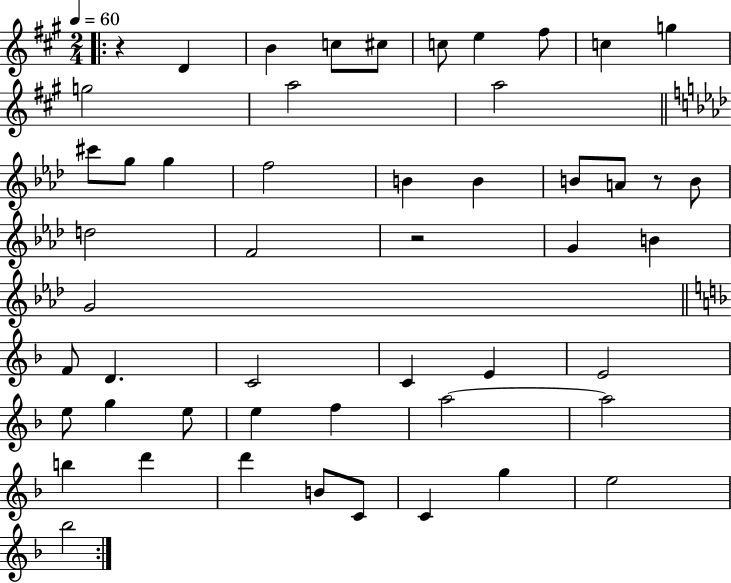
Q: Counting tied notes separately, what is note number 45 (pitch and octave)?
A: C4